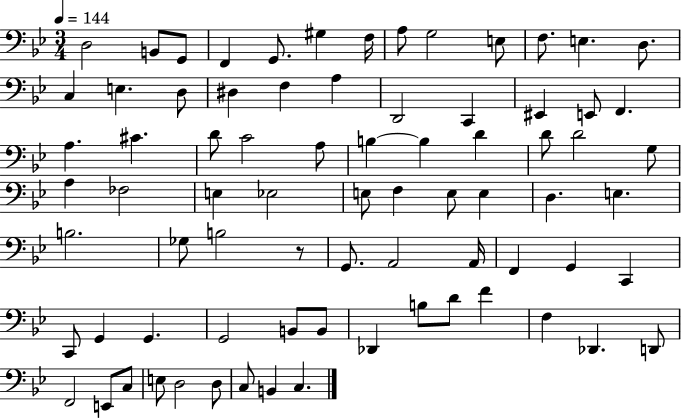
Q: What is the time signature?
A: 3/4